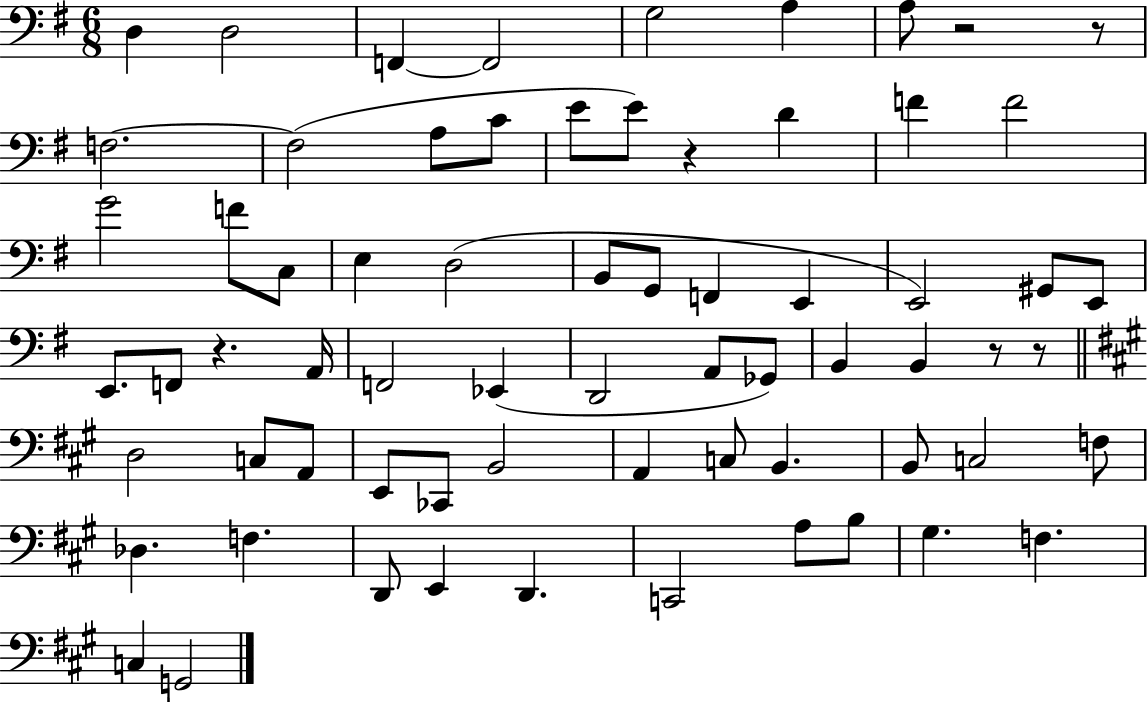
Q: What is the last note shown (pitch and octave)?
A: G2